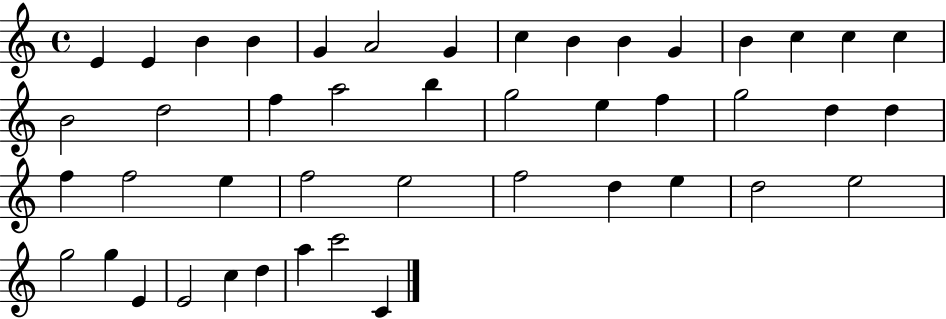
{
  \clef treble
  \time 4/4
  \defaultTimeSignature
  \key c \major
  e'4 e'4 b'4 b'4 | g'4 a'2 g'4 | c''4 b'4 b'4 g'4 | b'4 c''4 c''4 c''4 | \break b'2 d''2 | f''4 a''2 b''4 | g''2 e''4 f''4 | g''2 d''4 d''4 | \break f''4 f''2 e''4 | f''2 e''2 | f''2 d''4 e''4 | d''2 e''2 | \break g''2 g''4 e'4 | e'2 c''4 d''4 | a''4 c'''2 c'4 | \bar "|."
}